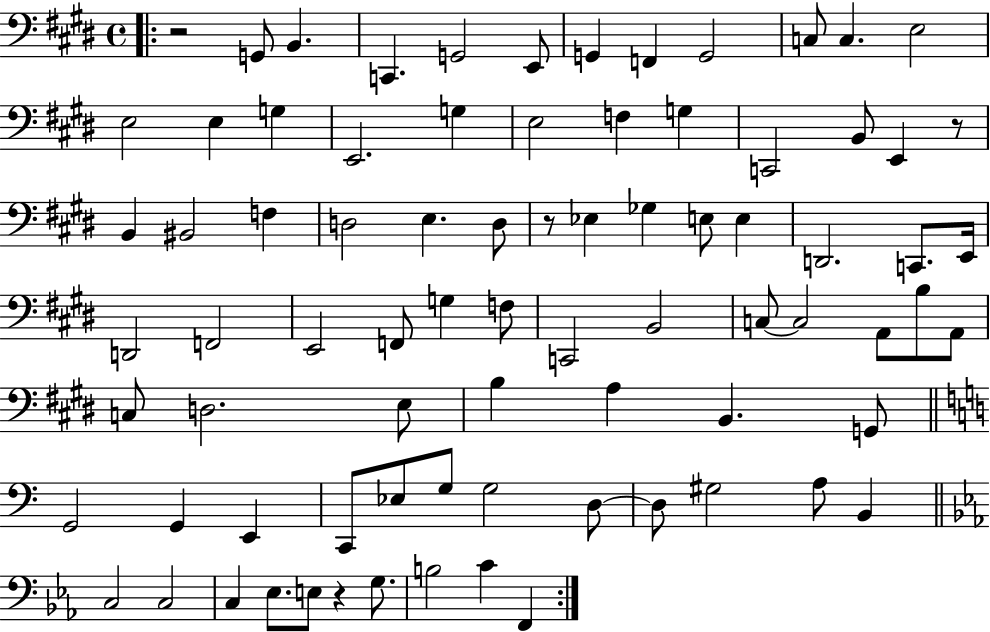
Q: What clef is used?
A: bass